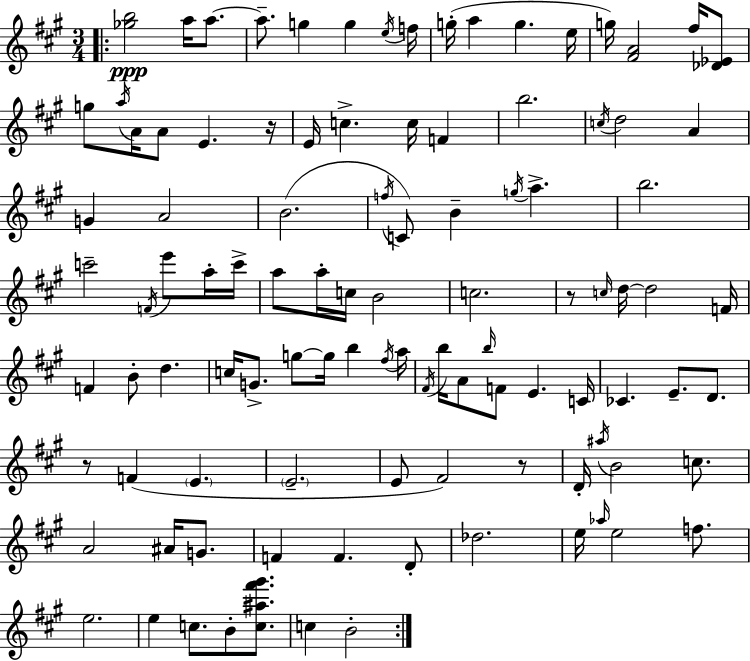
[Gb5,B5]/h A5/s A5/e. A5/e. G5/q G5/q {E5/s} F5/s G5/s A5/q G5/q. E5/s G5/s [F#4,A4]/h F#5/s [Db4,Eb4]/e G5/e {A5/s} A4/s A4/e E4/q. R/s E4/s C5/q. C5/s F4/q B5/h. {C5/s} D5/h A4/q G4/q A4/h B4/h. {F5/s} C4/e B4/q {G5/s} A5/q. B5/h. C6/h {F4/s} E6/e A5/s C6/s A5/e A5/s C5/s B4/h C5/h. R/e {C5/s} D5/s D5/h F4/s F4/q B4/e D5/q. C5/s G4/e. G5/e G5/s B5/q {F#5/s} A5/s {F#4/s} B5/s A4/e {B5/s} F4/e E4/q. C4/s Cb4/q. E4/e. D4/e. R/e F4/q E4/q. E4/h. E4/e F#4/h R/e D4/s {A#5/s} B4/h C5/e. A4/h A#4/s G4/e. F4/q F4/q. D4/e Db5/h. E5/s {Ab5/s} E5/h F5/e. E5/h. E5/q C5/e. B4/e [C5,A#5,F#6,G#6]/e. C5/q B4/h